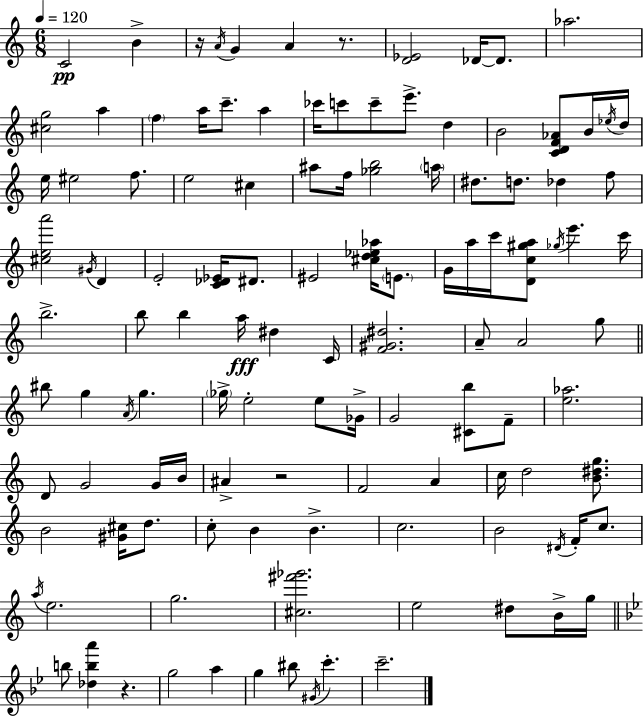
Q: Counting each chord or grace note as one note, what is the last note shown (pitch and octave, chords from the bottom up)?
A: C6